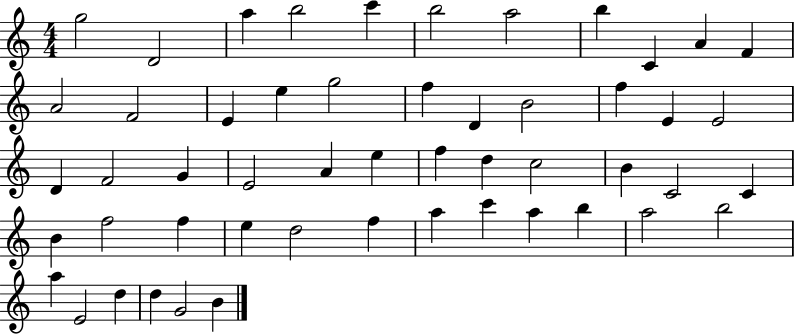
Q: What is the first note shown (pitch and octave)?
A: G5